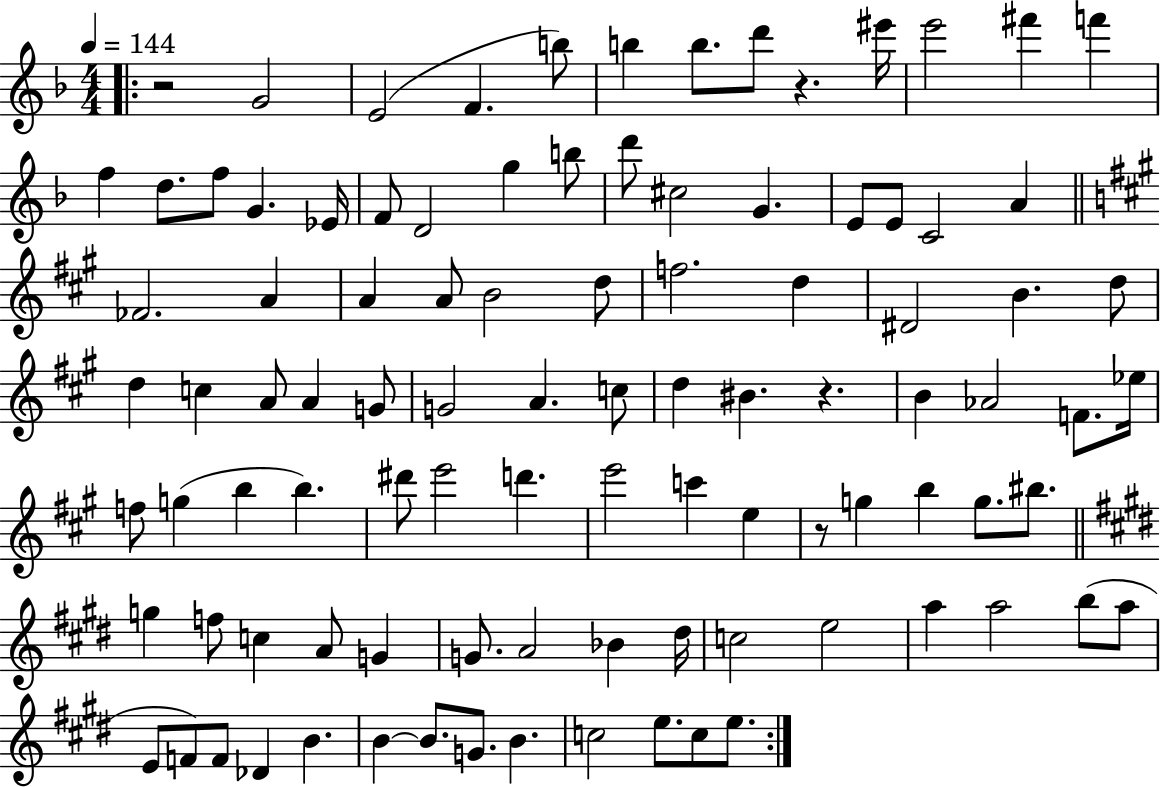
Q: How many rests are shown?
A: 4